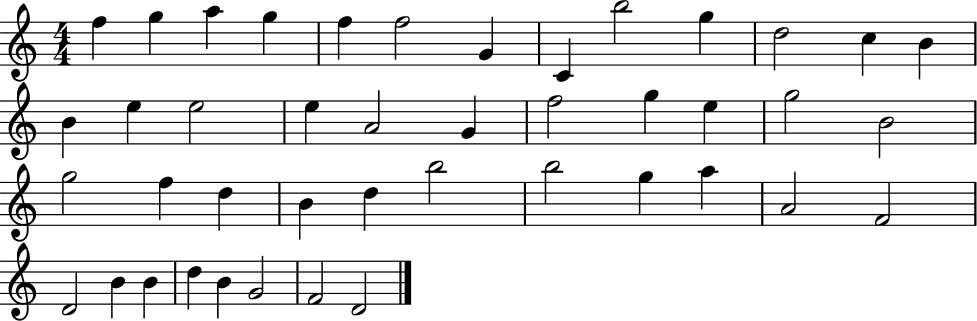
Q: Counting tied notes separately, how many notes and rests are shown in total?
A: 43